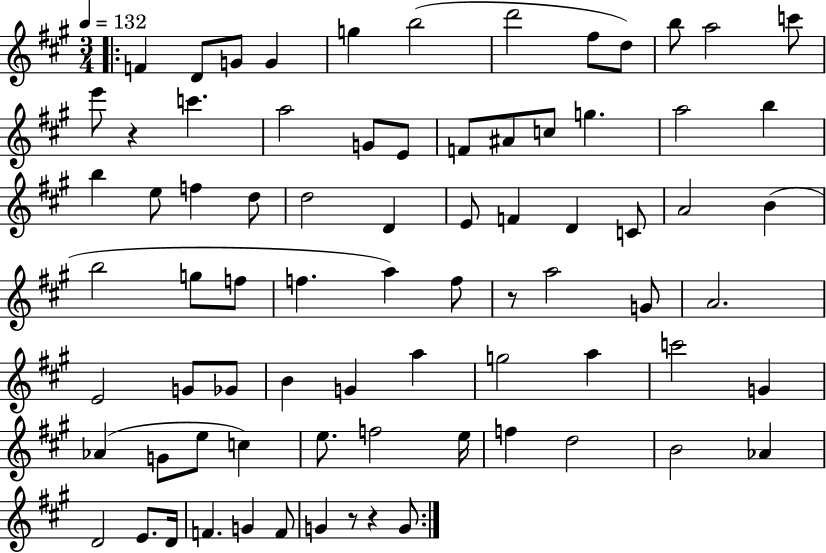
F4/q D4/e G4/e G4/q G5/q B5/h D6/h F#5/e D5/e B5/e A5/h C6/e E6/e R/q C6/q. A5/h G4/e E4/e F4/e A#4/e C5/e G5/q. A5/h B5/q B5/q E5/e F5/q D5/e D5/h D4/q E4/e F4/q D4/q C4/e A4/h B4/q B5/h G5/e F5/e F5/q. A5/q F5/e R/e A5/h G4/e A4/h. E4/h G4/e Gb4/e B4/q G4/q A5/q G5/h A5/q C6/h G4/q Ab4/q G4/e E5/e C5/q E5/e. F5/h E5/s F5/q D5/h B4/h Ab4/q D4/h E4/e. D4/s F4/q. G4/q F4/e G4/q R/e R/q G4/e